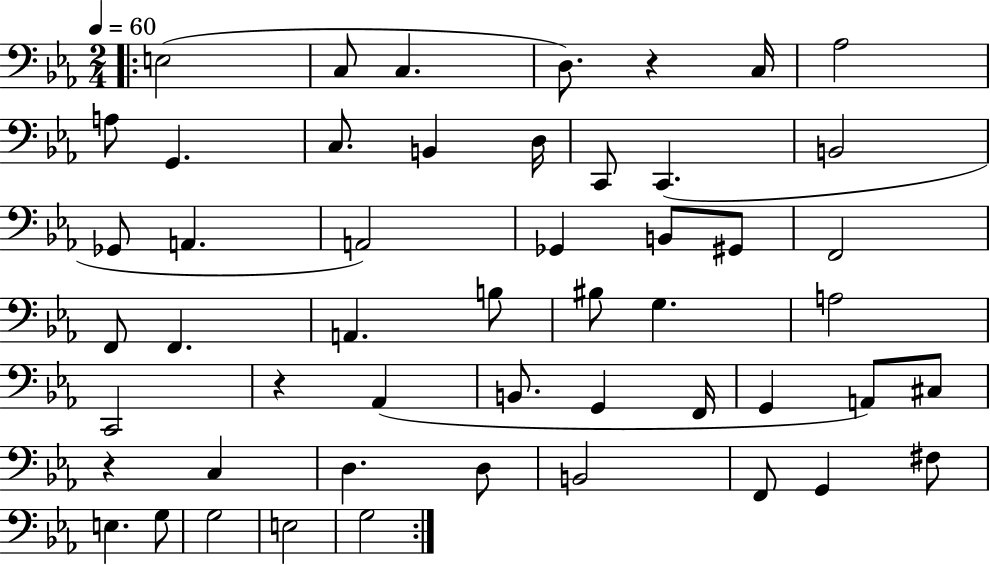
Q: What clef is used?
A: bass